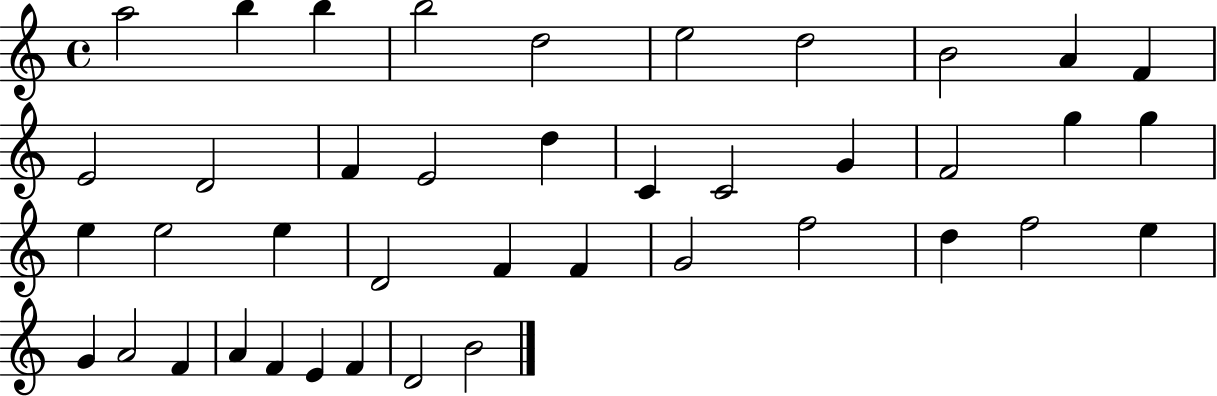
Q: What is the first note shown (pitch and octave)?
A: A5